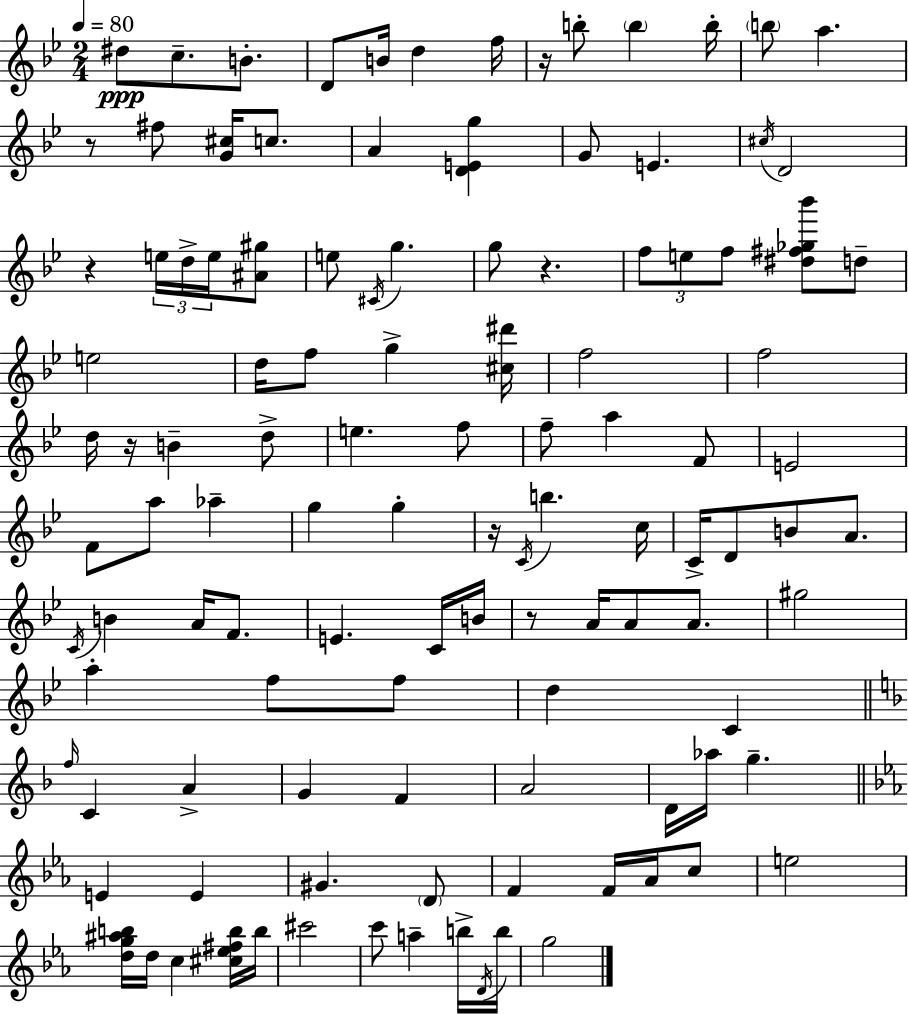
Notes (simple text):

D#5/e C5/e. B4/e. D4/e B4/s D5/q F5/s R/s B5/e B5/q B5/s B5/e A5/q. R/e F#5/e [G4,C#5]/s C5/e. A4/q [D4,E4,G5]/q G4/e E4/q. {C#5/s} D4/h R/q 3(E5/s D5/s E5/s) [A#4,G#5]/e E5/e {C#4/s} G5/q. G5/e R/q. 3(F5/e E5/e F5/e) [D#5,F#5,Gb5,Bb6]/e D5/e E5/h D5/s F5/e G5/q [C#5,D#6]/s F5/h F5/h D5/s R/s B4/q D5/e E5/q. F5/e F5/e A5/q F4/e E4/h F4/e A5/e Ab5/q G5/q G5/q R/s {C4/s} B5/q. C5/s C4/s D4/e B4/e A4/e. {C4/s} B4/q A4/s F4/e. E4/q. C4/s B4/s R/e A4/s A4/e A4/e. G#5/h A5/q F5/e F5/e D5/q C4/q {F5/s} C4/q A4/q G4/q F4/q A4/h D4/s Ab5/s G5/q. E4/q E4/q G#4/q. D4/e F4/q F4/s Ab4/s C5/e E5/h [D5,G5,A#5,B5]/s D5/s C5/q [C#5,Eb5,F#5,B5]/s B5/s C#6/h C6/e A5/q B5/s {D4/s} B5/s G5/h